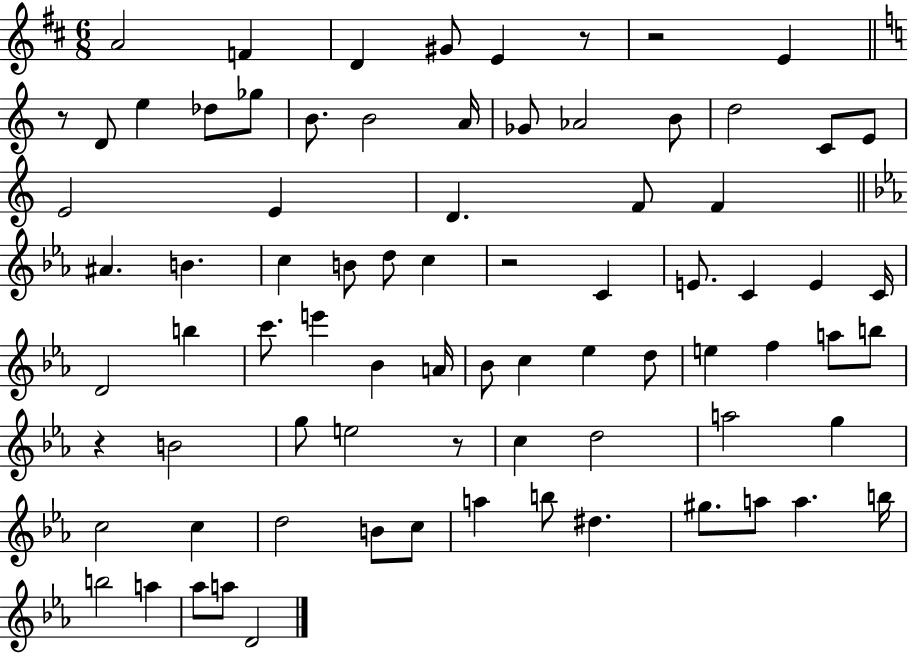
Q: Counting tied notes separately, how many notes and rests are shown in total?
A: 79